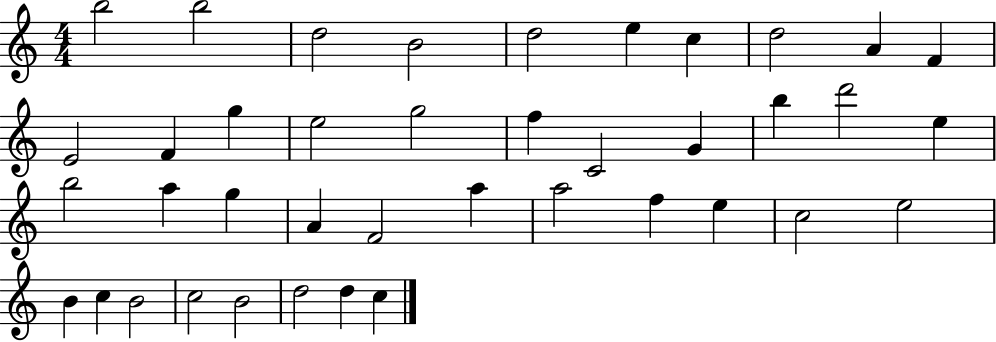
{
  \clef treble
  \numericTimeSignature
  \time 4/4
  \key c \major
  b''2 b''2 | d''2 b'2 | d''2 e''4 c''4 | d''2 a'4 f'4 | \break e'2 f'4 g''4 | e''2 g''2 | f''4 c'2 g'4 | b''4 d'''2 e''4 | \break b''2 a''4 g''4 | a'4 f'2 a''4 | a''2 f''4 e''4 | c''2 e''2 | \break b'4 c''4 b'2 | c''2 b'2 | d''2 d''4 c''4 | \bar "|."
}